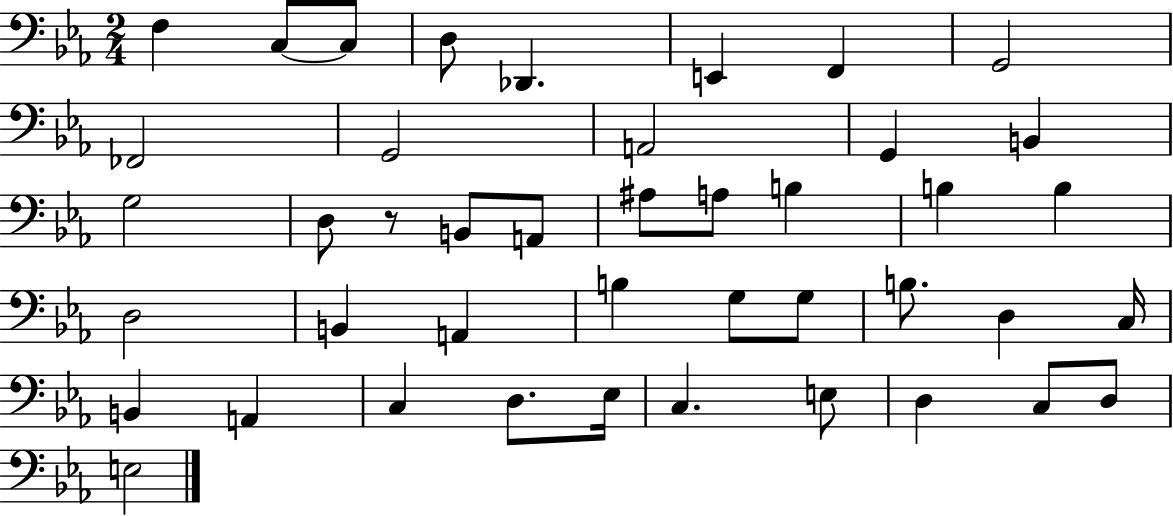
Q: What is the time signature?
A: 2/4